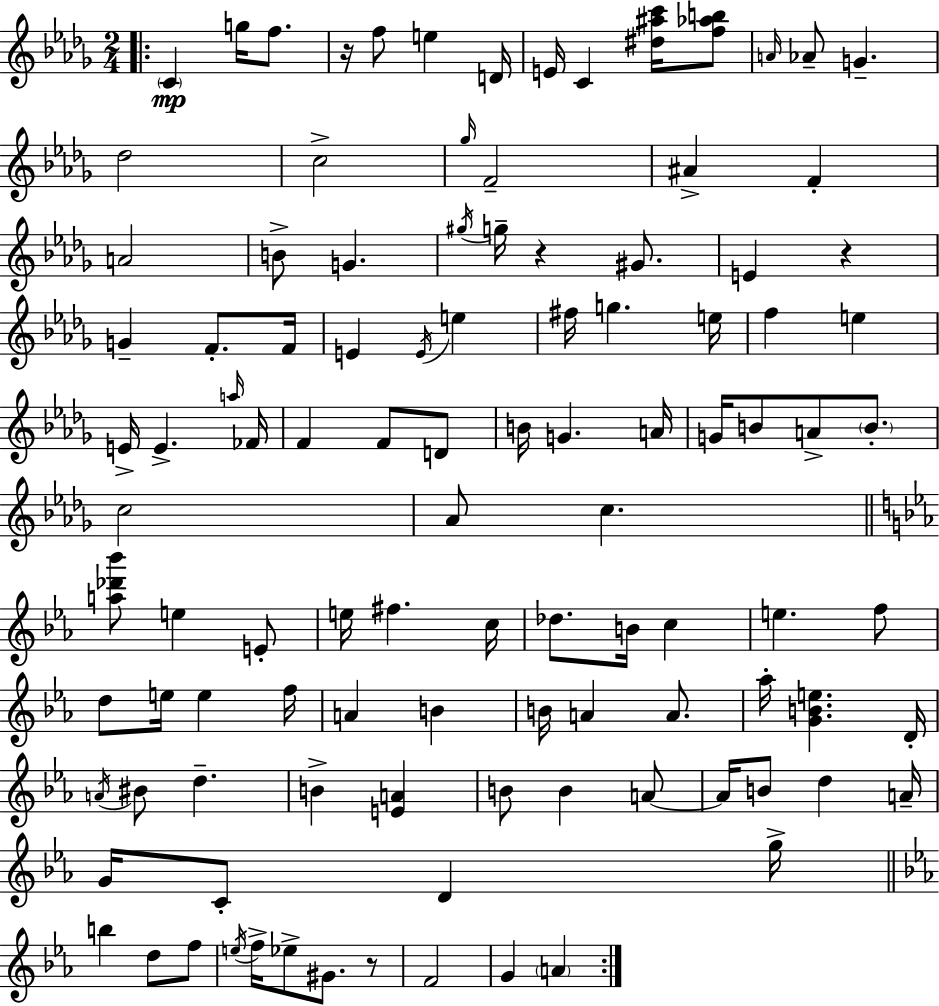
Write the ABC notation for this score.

X:1
T:
M:2/4
L:1/8
K:Bbm
|: !mp!C2 =g/2 f3/2 | z/2 f =e2 =D/2 | =E/2 C2 [^d^ac']/2 [f_a=b] | {=A/2} !tenuto!_A !tenuto!=G3 |
d4 | !accent!c4 | {g/2} !tenuto!F4 | !accent!^A2 .F2 |
=A4 | !accent!=B =G3 | {/^g/2} !tenuto!=g/2 z2 ^G3/2 | =E2 z2 |
!tenuto!=G2 .F3/2 F/2 | =E2 {/=E/2} =e2 | ^f/2 =g3 =e/2 | f2 =e2 |
!accent!=E/2 !accent!=E3 {=a/2} _F/2 | F2 F =D | =B/2 =G3 =A/2 | =G/2 =B !accent!=A .=B3/2 |
c4 | A c3 ||
K:Cm
[=a_d'b'] =e2 .=E | =e/2 ^f3 c/2 | _d3/2 =B/2 c2 | =e3 f |
d =e/2 =e2 f/2 | =A2 =B2 | =B/2 =A2 =A3/2 | .a/2 [G=B=e]3 .D/2 |
{/=A/2} ^B !tenuto!d3 | !accent!=B2 [=E=A]2 | =B =B2 =A- | =A/2 =B d2 !tenuto!=A/2 |
G/2 .C D2 !accent!g/2 ||
K:Eb
=b2 d f | {/=e/2} !accent!f/2 !accent!_e ^G3/2 z | F4 | G2 =A2 :|